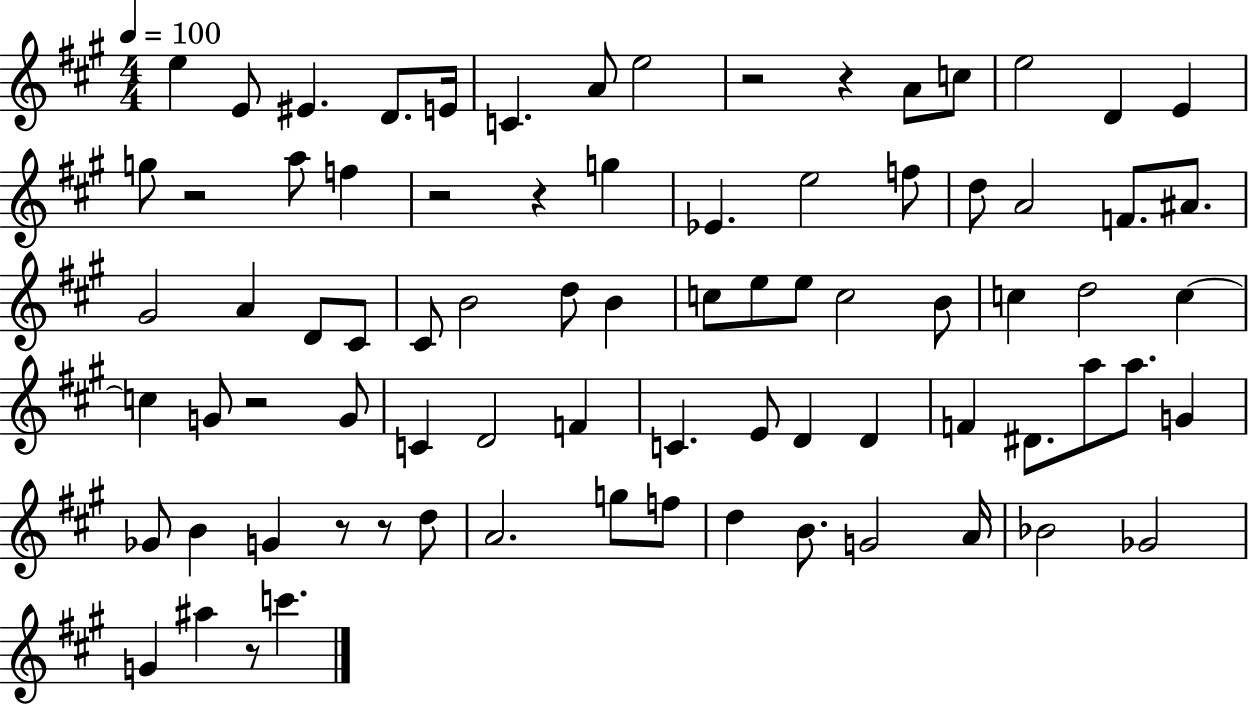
{
  \clef treble
  \numericTimeSignature
  \time 4/4
  \key a \major
  \tempo 4 = 100
  e''4 e'8 eis'4. d'8. e'16 | c'4. a'8 e''2 | r2 r4 a'8 c''8 | e''2 d'4 e'4 | \break g''8 r2 a''8 f''4 | r2 r4 g''4 | ees'4. e''2 f''8 | d''8 a'2 f'8. ais'8. | \break gis'2 a'4 d'8 cis'8 | cis'8 b'2 d''8 b'4 | c''8 e''8 e''8 c''2 b'8 | c''4 d''2 c''4~ | \break c''4 g'8 r2 g'8 | c'4 d'2 f'4 | c'4. e'8 d'4 d'4 | f'4 dis'8. a''8 a''8. g'4 | \break ges'8 b'4 g'4 r8 r8 d''8 | a'2. g''8 f''8 | d''4 b'8. g'2 a'16 | bes'2 ges'2 | \break g'4 ais''4 r8 c'''4. | \bar "|."
}